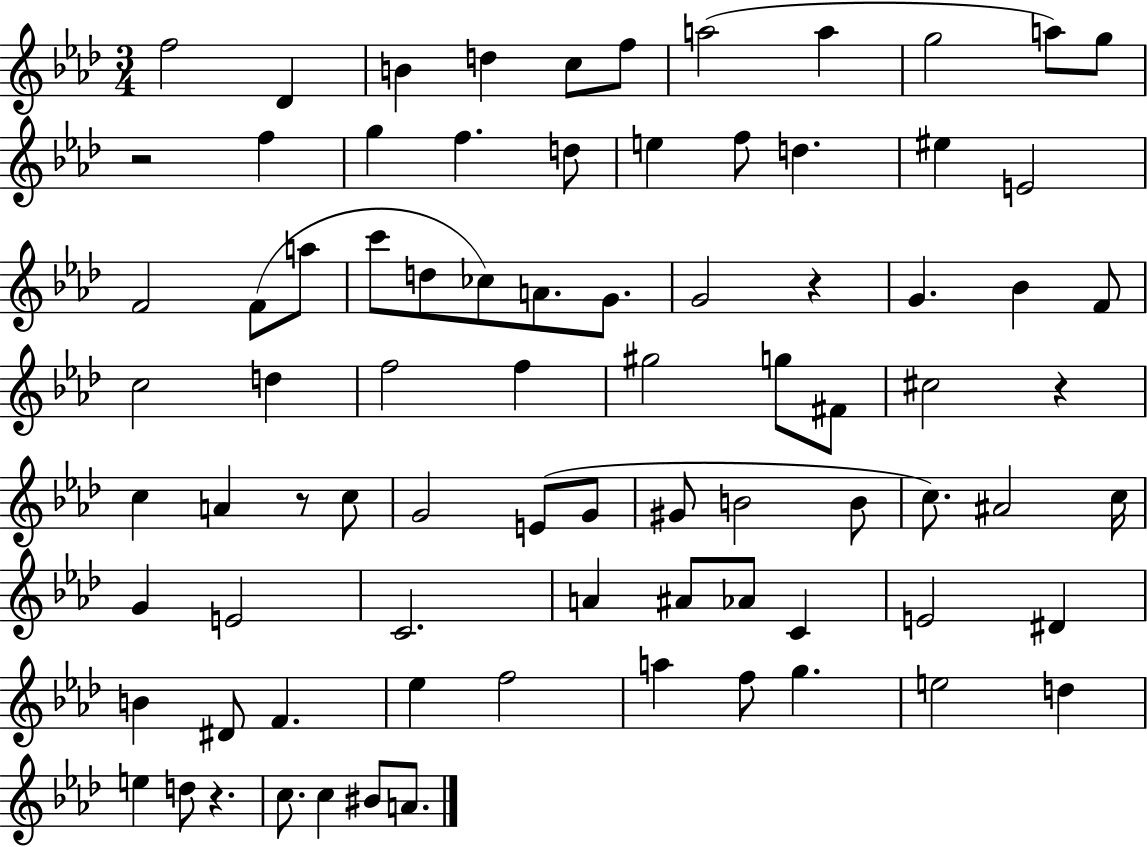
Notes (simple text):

F5/h Db4/q B4/q D5/q C5/e F5/e A5/h A5/q G5/h A5/e G5/e R/h F5/q G5/q F5/q. D5/e E5/q F5/e D5/q. E#5/q E4/h F4/h F4/e A5/e C6/e D5/e Cb5/e A4/e. G4/e. G4/h R/q G4/q. Bb4/q F4/e C5/h D5/q F5/h F5/q G#5/h G5/e F#4/e C#5/h R/q C5/q A4/q R/e C5/e G4/h E4/e G4/e G#4/e B4/h B4/e C5/e. A#4/h C5/s G4/q E4/h C4/h. A4/q A#4/e Ab4/e C4/q E4/h D#4/q B4/q D#4/e F4/q. Eb5/q F5/h A5/q F5/e G5/q. E5/h D5/q E5/q D5/e R/q. C5/e. C5/q B#4/e A4/e.